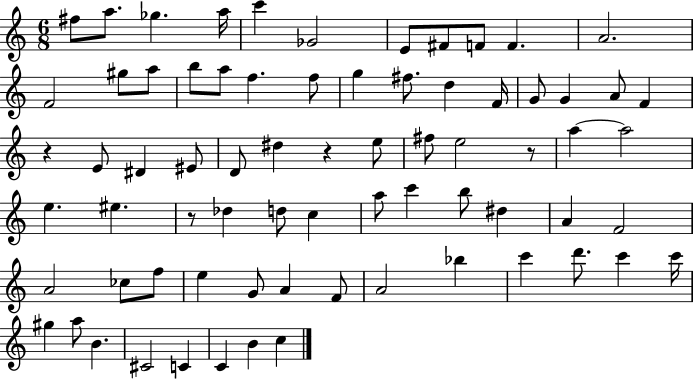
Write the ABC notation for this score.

X:1
T:
M:6/8
L:1/8
K:C
^f a3/2 _g3 a/2 | c'2 _G4 | E ^F =F =F3 | A6 |
F4 ^g a | b a f3 f | g2 ^f3/2 d2 =F/2 | G G2 A F2 |
z2 E ^D2 ^E | D ^d2 z2 e | ^f e4 z | a2- a4 |
e3 ^e3 | z _d2 =d c2 | a c'2 b ^d2 | A2 F4 |
A4 _c f | e2 G A2 F | A4 _b2 | c'2 d'3/2 c'2 c'/2 |
^g2 a B3 | ^C4 =C2 | C2 B2 c2 |]